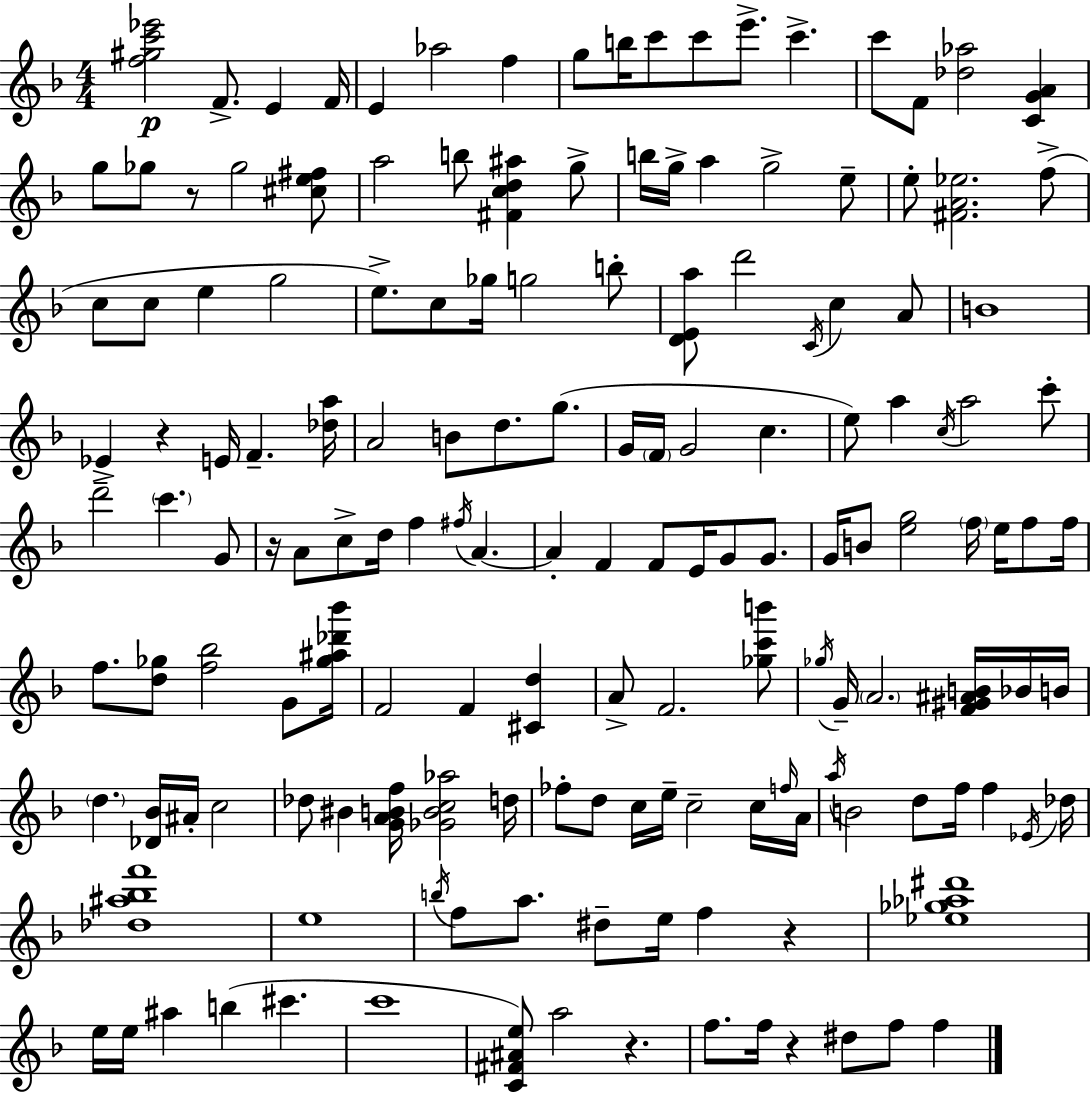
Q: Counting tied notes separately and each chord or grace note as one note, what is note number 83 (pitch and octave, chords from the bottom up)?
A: [E5,G5]